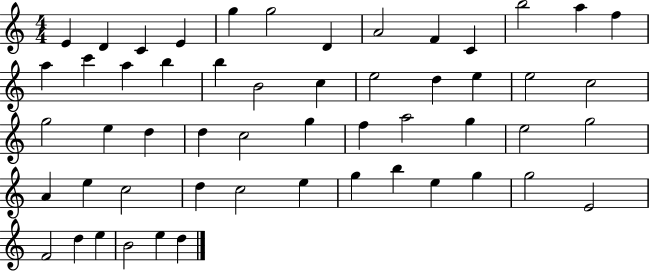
{
  \clef treble
  \numericTimeSignature
  \time 4/4
  \key c \major
  e'4 d'4 c'4 e'4 | g''4 g''2 d'4 | a'2 f'4 c'4 | b''2 a''4 f''4 | \break a''4 c'''4 a''4 b''4 | b''4 b'2 c''4 | e''2 d''4 e''4 | e''2 c''2 | \break g''2 e''4 d''4 | d''4 c''2 g''4 | f''4 a''2 g''4 | e''2 g''2 | \break a'4 e''4 c''2 | d''4 c''2 e''4 | g''4 b''4 e''4 g''4 | g''2 e'2 | \break f'2 d''4 e''4 | b'2 e''4 d''4 | \bar "|."
}